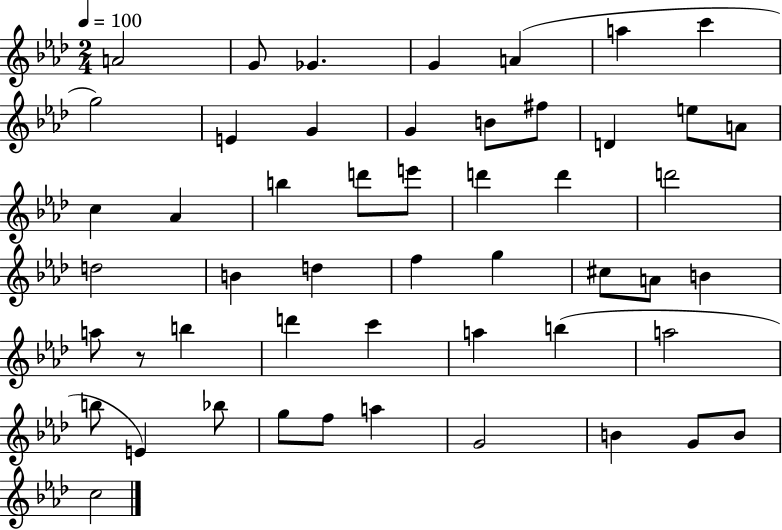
{
  \clef treble
  \numericTimeSignature
  \time 2/4
  \key aes \major
  \tempo 4 = 100
  a'2 | g'8 ges'4. | g'4 a'4( | a''4 c'''4 | \break g''2) | e'4 g'4 | g'4 b'8 fis''8 | d'4 e''8 a'8 | \break c''4 aes'4 | b''4 d'''8 e'''8 | d'''4 d'''4 | d'''2 | \break d''2 | b'4 d''4 | f''4 g''4 | cis''8 a'8 b'4 | \break a''8 r8 b''4 | d'''4 c'''4 | a''4 b''4( | a''2 | \break b''8 e'4) bes''8 | g''8 f''8 a''4 | g'2 | b'4 g'8 b'8 | \break c''2 | \bar "|."
}